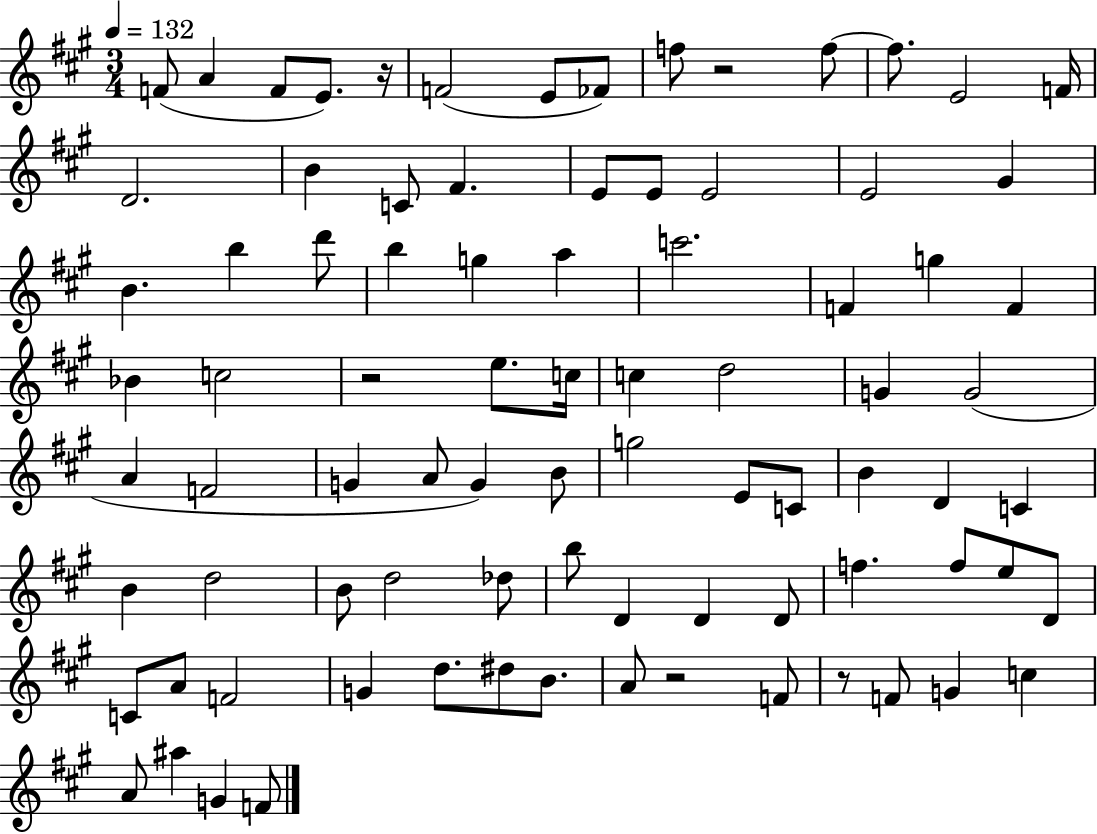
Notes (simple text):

F4/e A4/q F4/e E4/e. R/s F4/h E4/e Fb4/e F5/e R/h F5/e F5/e. E4/h F4/s D4/h. B4/q C4/e F#4/q. E4/e E4/e E4/h E4/h G#4/q B4/q. B5/q D6/e B5/q G5/q A5/q C6/h. F4/q G5/q F4/q Bb4/q C5/h R/h E5/e. C5/s C5/q D5/h G4/q G4/h A4/q F4/h G4/q A4/e G4/q B4/e G5/h E4/e C4/e B4/q D4/q C4/q B4/q D5/h B4/e D5/h Db5/e B5/e D4/q D4/q D4/e F5/q. F5/e E5/e D4/e C4/e A4/e F4/h G4/q D5/e. D#5/e B4/e. A4/e R/h F4/e R/e F4/e G4/q C5/q A4/e A#5/q G4/q F4/e